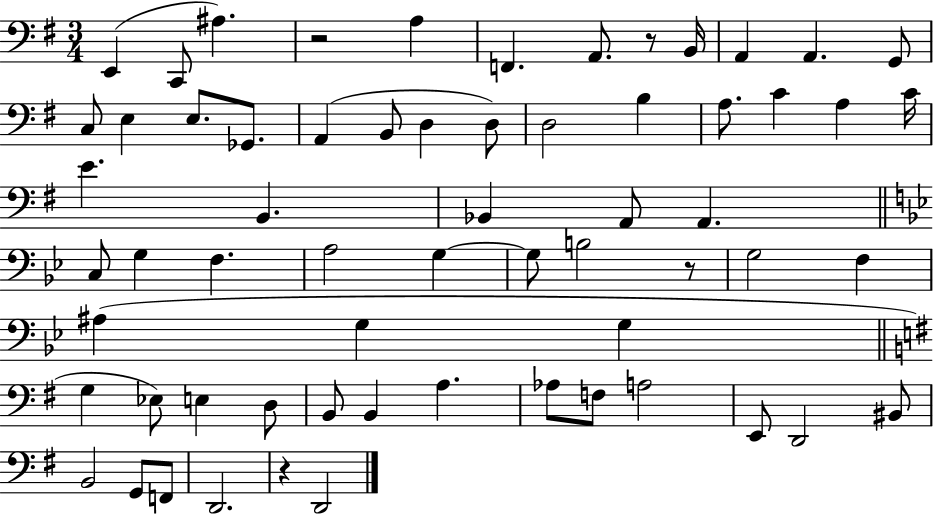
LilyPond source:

{
  \clef bass
  \numericTimeSignature
  \time 3/4
  \key g \major
  e,4( c,8 ais4.) | r2 a4 | f,4. a,8. r8 b,16 | a,4 a,4. g,8 | \break c8 e4 e8. ges,8. | a,4( b,8 d4 d8) | d2 b4 | a8. c'4 a4 c'16 | \break e'4. b,4. | bes,4 a,8 a,4. | \bar "||" \break \key bes \major c8 g4 f4. | a2 g4~ | g8 b2 r8 | g2 f4 | \break ais4( g4 g4 | \bar "||" \break \key e \minor g4 ees8) e4 d8 | b,8 b,4 a4. | aes8 f8 a2 | e,8 d,2 bis,8 | \break b,2 g,8 f,8 | d,2. | r4 d,2 | \bar "|."
}